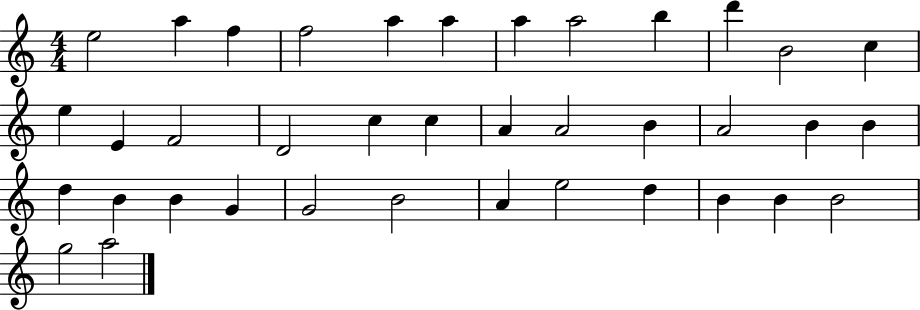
E5/h A5/q F5/q F5/h A5/q A5/q A5/q A5/h B5/q D6/q B4/h C5/q E5/q E4/q F4/h D4/h C5/q C5/q A4/q A4/h B4/q A4/h B4/q B4/q D5/q B4/q B4/q G4/q G4/h B4/h A4/q E5/h D5/q B4/q B4/q B4/h G5/h A5/h